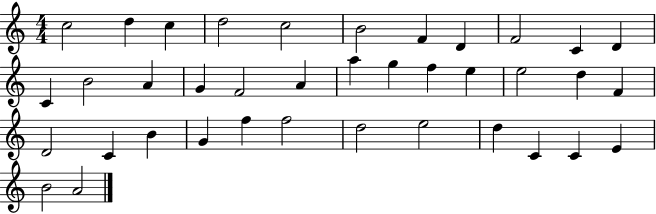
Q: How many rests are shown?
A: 0